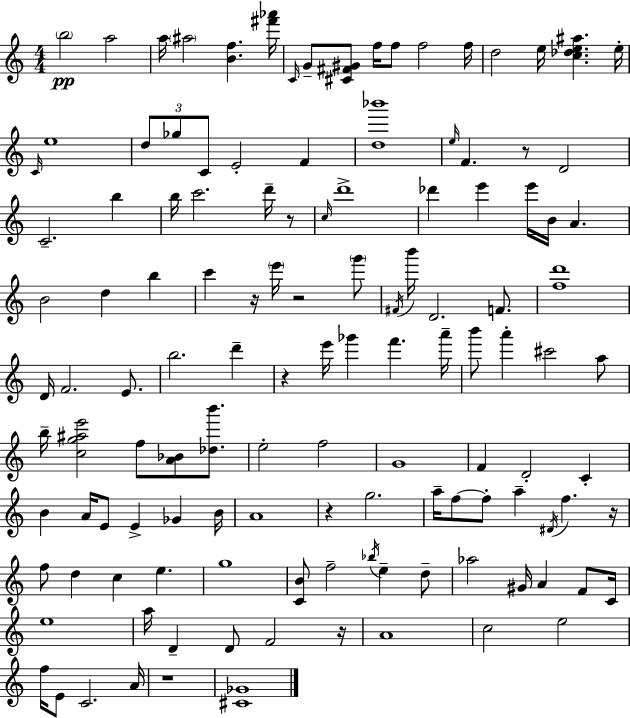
{
  \clef treble
  \numericTimeSignature
  \time 4/4
  \key c \major
  \parenthesize b''2\pp a''2 | a''16 \parenthesize ais''2 <b' f''>4. <fis''' aes'''>16 | \grace { c'16 } g'8-- <cis' fis' gis'>8 f''16 f''8 f''2 f''16 | d''2 e''16 <c'' des'' e'' ais''>4. e''16-. | \break \grace { c'16 } e''1 | \tuplet 3/2 { d''8 ges''8 c'8 } e'2-. f'4 | <d'' bes'''>1 | \grace { e''16 } f'4. r8 d'2 | \break c'2.-- b''4 | b''16 c'''2. d'''16-- r8 | \grace { c''16 } d'''1-> | des'''4 e'''4 e'''16 b'16 a'4. | \break b'2 d''4 b''4 | c'''4 r16 \parenthesize e'''16 r2 \parenthesize g'''8 | \acciaccatura { fis'16 } b'''16 d'2. f'8. | <f'' d'''>1 | \break d'16 f'2. e'8. | b''2. d'''4-- | r4 e'''16 ges'''4 f'''4. a'''16-- | b'''8 a'''4-. cis'''2 a''8 | \break b''16-- <c'' g'' ais'' e'''>2 f''8 <a' bes'>8 <des'' b'''>8. | e''2-. f''2 | g'1 | f'4 d'2-. c'4-. | \break b'4 a'16 e'8 e'4-> ges'4 b'16 | a'1 | r4 g''2. | a''16-- f''8~ f''8-. a''4-- \acciaccatura { dis'16 } f''4. r16 | \break f''8 d''4 c''4 e''4. | g''1 | <c' b'>8 f''2-- \acciaccatura { bes''16 } e''4-- d''8-- | aes''2 gis'16 a'4 f'8 c'16 | \break e''1 | a''16 d'4-- d'8 f'2 r16 | a'1 | c''2 e''2 | \break f''16 e'8 c'2. a'16 | r1 | <cis' ges'>1 | \bar "|."
}